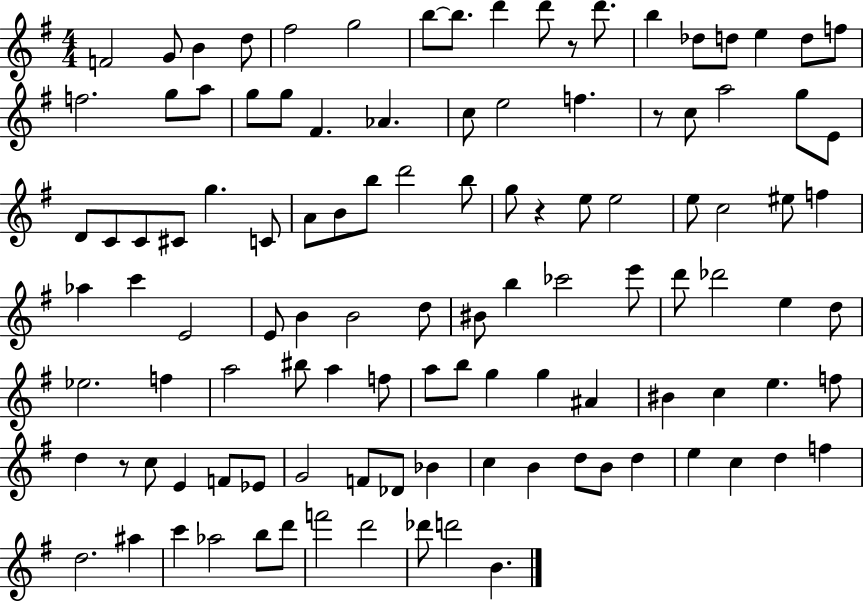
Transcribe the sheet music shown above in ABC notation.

X:1
T:
M:4/4
L:1/8
K:G
=F4 G B2 d | f4 g4 | b- b3/2 d'2 d' z d'3/2 | b2 _d =d e2 =d =f |
=f6 g a | g g F3 _A3 | c e4 =f3 | z c a4 g E |
D C C ^C g3 =C | A B b d'4 b | g z2 e e4 | e c4 ^e =f2 |
_a2 c'2 E4 | E B2 B4 d | ^B =b2 _c'4 e' | d' _d'4 e2 =d |
_e6 =f2 | a4 ^b a2 =f | a b g2 g2 ^A2 | ^B2 c2 e3 =f |
d2 z c E2 =F _E | G4 =F _D _B2 | c2 B2 d B d2 | e2 c2 d2 =f2 |
d6 ^a2 | c'2 _a4 b d' | =f'4 d'4 | _d' =d'4 B3 |]